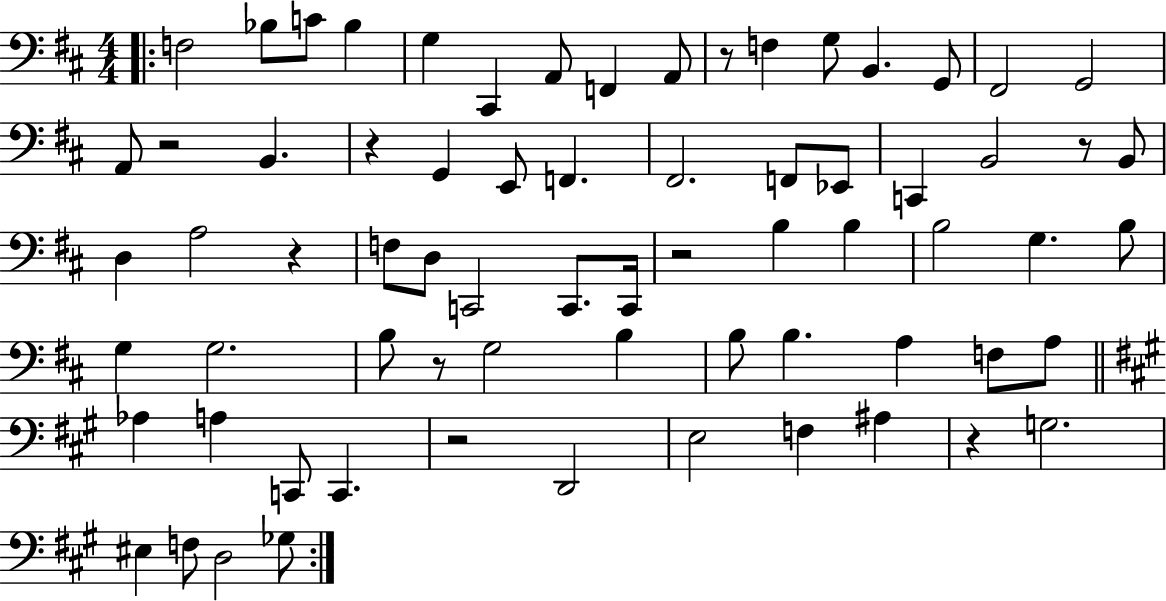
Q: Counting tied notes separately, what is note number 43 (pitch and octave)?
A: B3